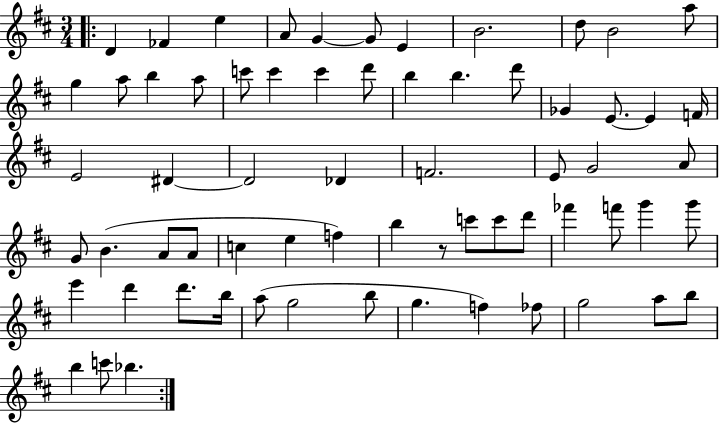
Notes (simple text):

D4/q Fb4/q E5/q A4/e G4/q G4/e E4/q B4/h. D5/e B4/h A5/e G5/q A5/e B5/q A5/e C6/e C6/q C6/q D6/e B5/q B5/q. D6/e Gb4/q E4/e. E4/q F4/s E4/h D#4/q D#4/h Db4/q F4/h. E4/e G4/h A4/e G4/e B4/q. A4/e A4/e C5/q E5/q F5/q B5/q R/e C6/e C6/e D6/e Fb6/q F6/e G6/q G6/e E6/q D6/q D6/e. B5/s A5/e G5/h B5/e G5/q. F5/q Fb5/e G5/h A5/e B5/e B5/q C6/e Bb5/q.